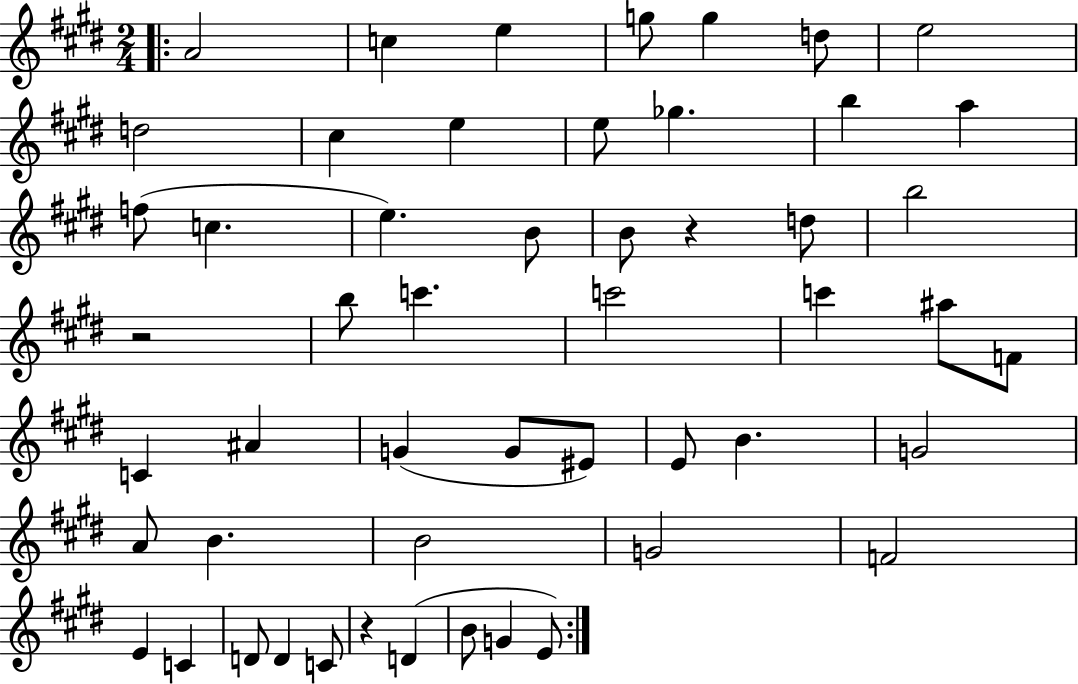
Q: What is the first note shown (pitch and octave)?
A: A4